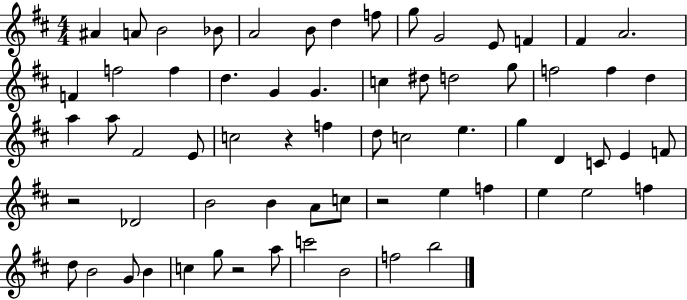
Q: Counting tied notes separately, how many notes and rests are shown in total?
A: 66